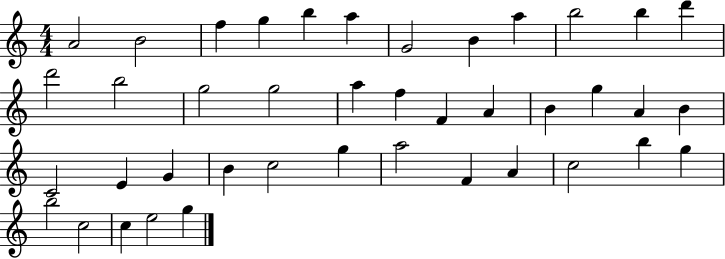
A4/h B4/h F5/q G5/q B5/q A5/q G4/h B4/q A5/q B5/h B5/q D6/q D6/h B5/h G5/h G5/h A5/q F5/q F4/q A4/q B4/q G5/q A4/q B4/q C4/h E4/q G4/q B4/q C5/h G5/q A5/h F4/q A4/q C5/h B5/q G5/q B5/h C5/h C5/q E5/h G5/q